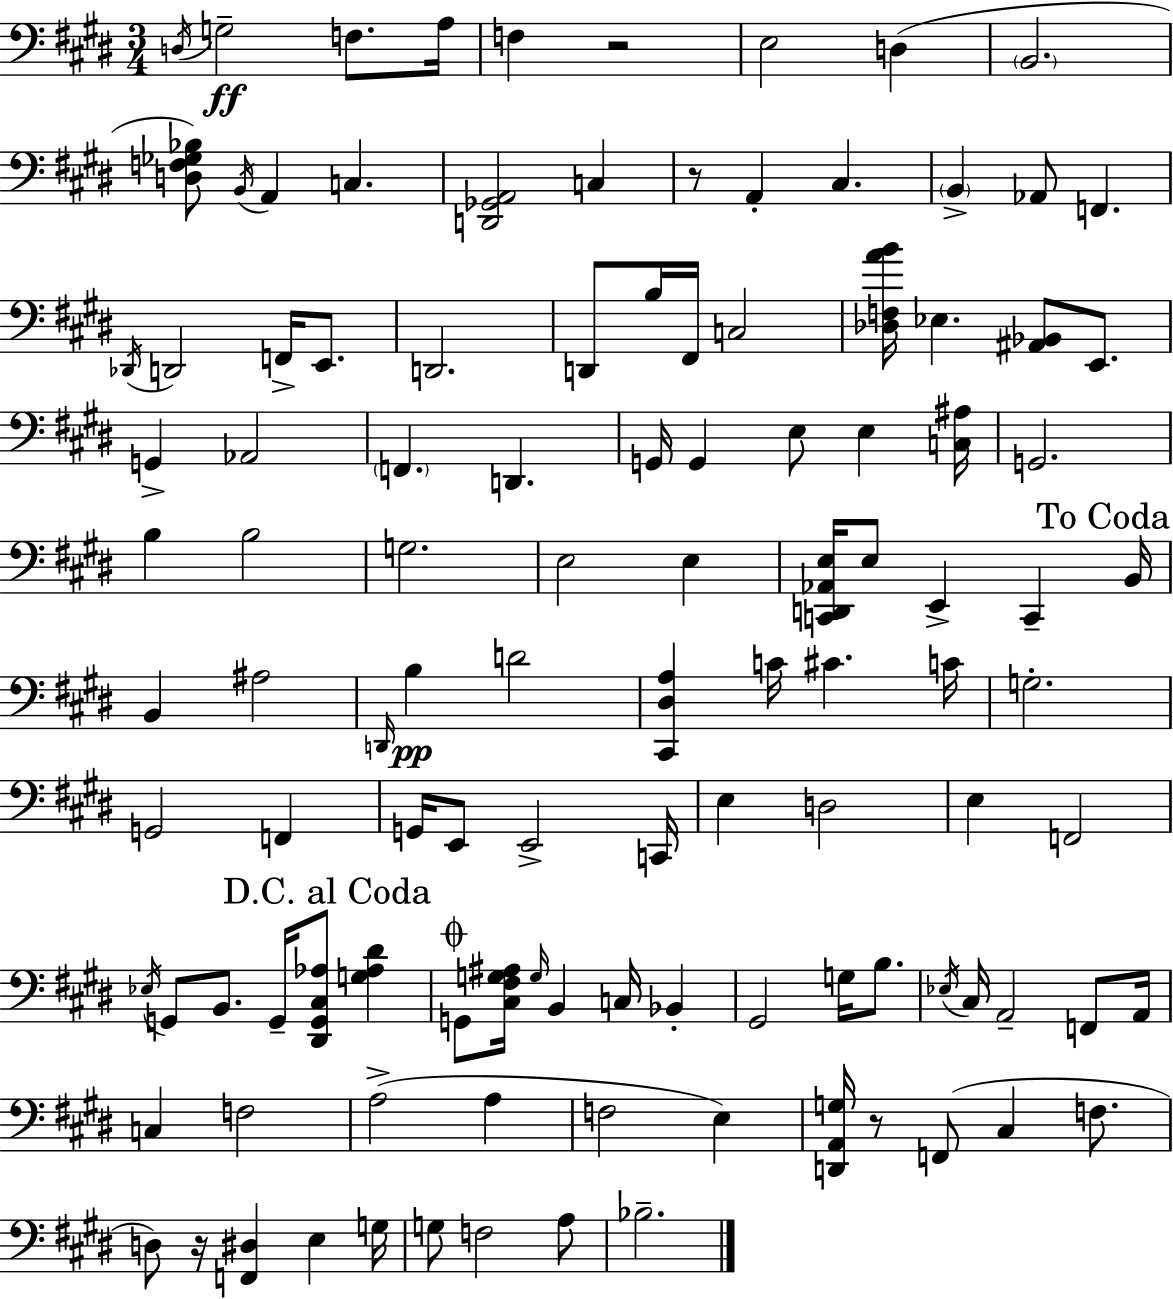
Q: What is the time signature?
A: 3/4